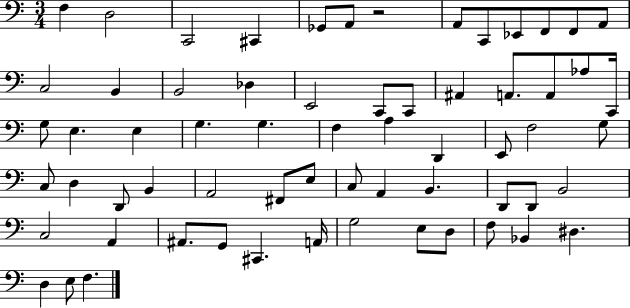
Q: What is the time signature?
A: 3/4